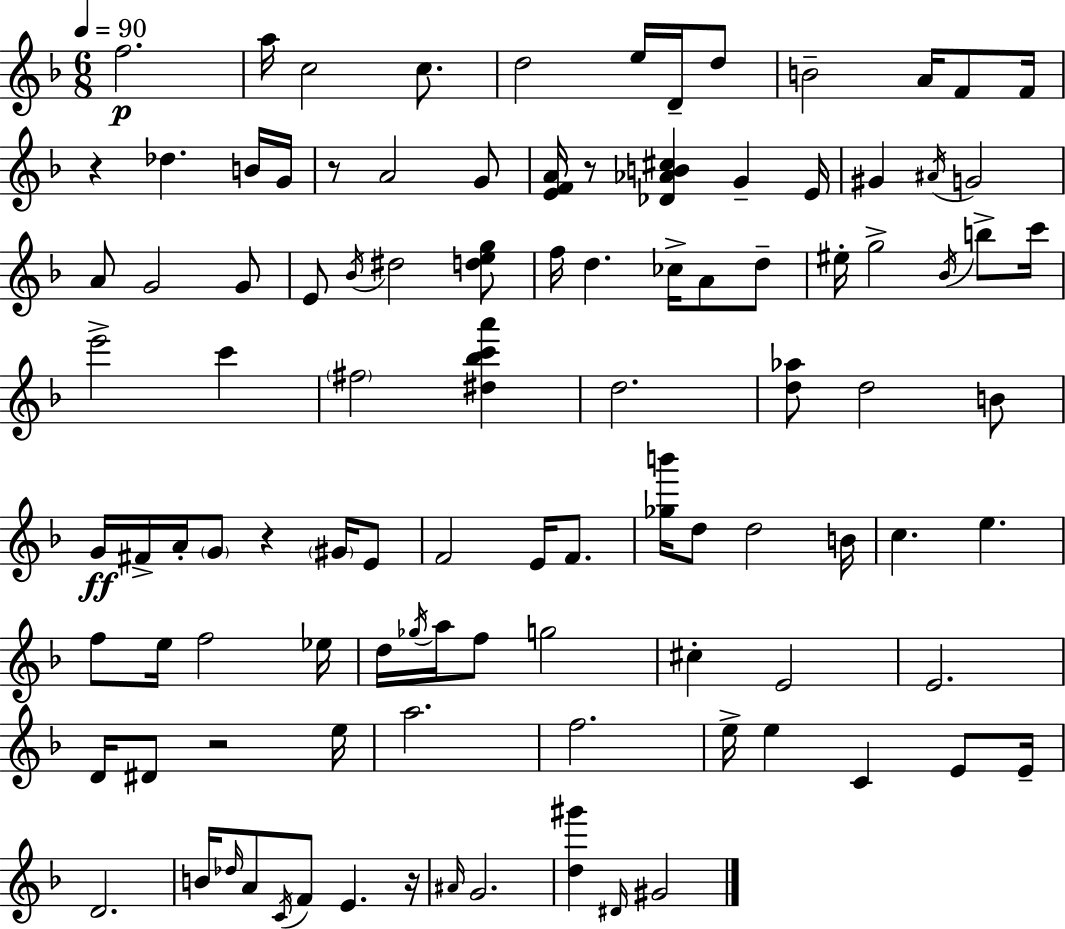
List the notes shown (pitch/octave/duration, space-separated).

F5/h. A5/s C5/h C5/e. D5/h E5/s D4/s D5/e B4/h A4/s F4/e F4/s R/q Db5/q. B4/s G4/s R/e A4/h G4/e [E4,F4,A4]/s R/e [Db4,Ab4,B4,C#5]/q G4/q E4/s G#4/q {A#4/s} G4/h A4/e G4/h G4/e E4/e {Bb4/s} D#5/h [D5,E5,G5]/e F5/s D5/q. Cb5/s A4/e D5/e E#5/s G5/h {Bb4/s} B5/e C6/s E6/h C6/q F#5/h [D#5,Bb5,C6,A6]/q D5/h. [D5,Ab5]/e D5/h B4/e G4/s F#4/s A4/s G4/e R/q G#4/s E4/e F4/h E4/s F4/e. [Gb5,B6]/s D5/e D5/h B4/s C5/q. E5/q. F5/e E5/s F5/h Eb5/s D5/s {Gb5/s} A5/s F5/e G5/h C#5/q E4/h E4/h. D4/s D#4/e R/h E5/s A5/h. F5/h. E5/s E5/q C4/q E4/e E4/s D4/h. B4/s {Db5/s} A4/e {C4/s} F4/e E4/q. R/s {A#4/s} G4/h. [D5,G#6]/q {D#4/s} G#4/h